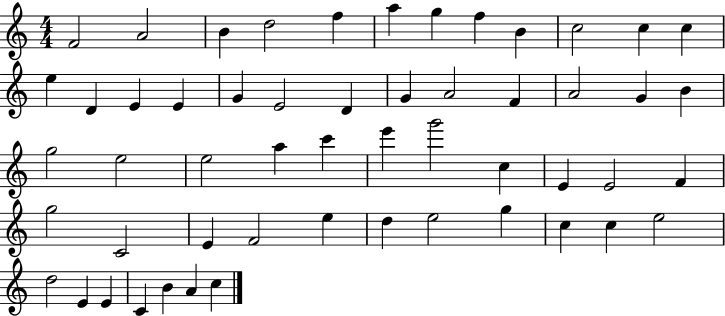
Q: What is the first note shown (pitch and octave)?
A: F4